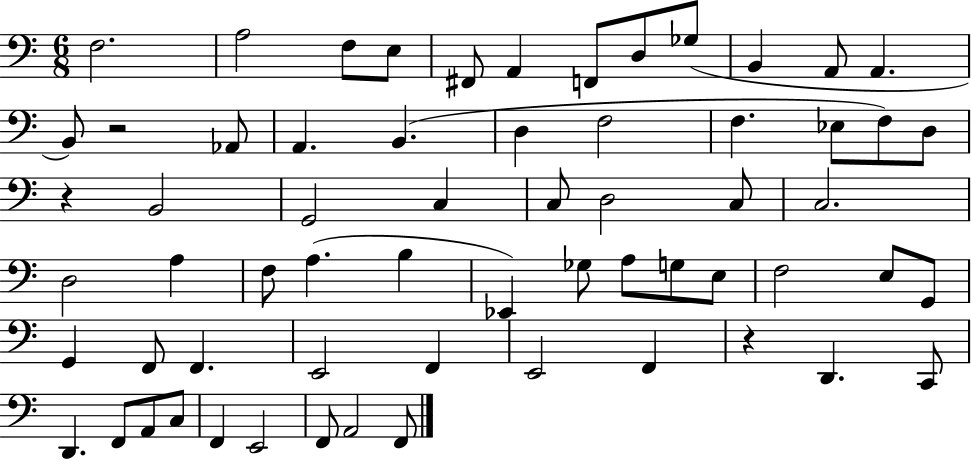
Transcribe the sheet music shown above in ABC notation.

X:1
T:
M:6/8
L:1/8
K:C clef=bass
F,6 | A,4 F, E, | ^F,, A,,2 =F,, D, (_G, | B,,2 A,, A,,3 |
B,,) z4 _A,, | A,,3 (B,,3 | D,2 F,4 | F,3 _E, F,) D, |
z2 B,,4 | G,,4 C,2 | C, D,4 C, | C,6 |
D,4 A,2 | F, (A,3 B,2 | _E,,2) _G, A, =G, =E, | F,4 E, G,, |
G,,2 F,, F,,3 | E,,4 F,,2 | E,,4 F,,2 | z2 D,,3 C,, |
D,,3 F,, A,, C, | F,,2 E,,4 | F,, A,,4 F,, |]